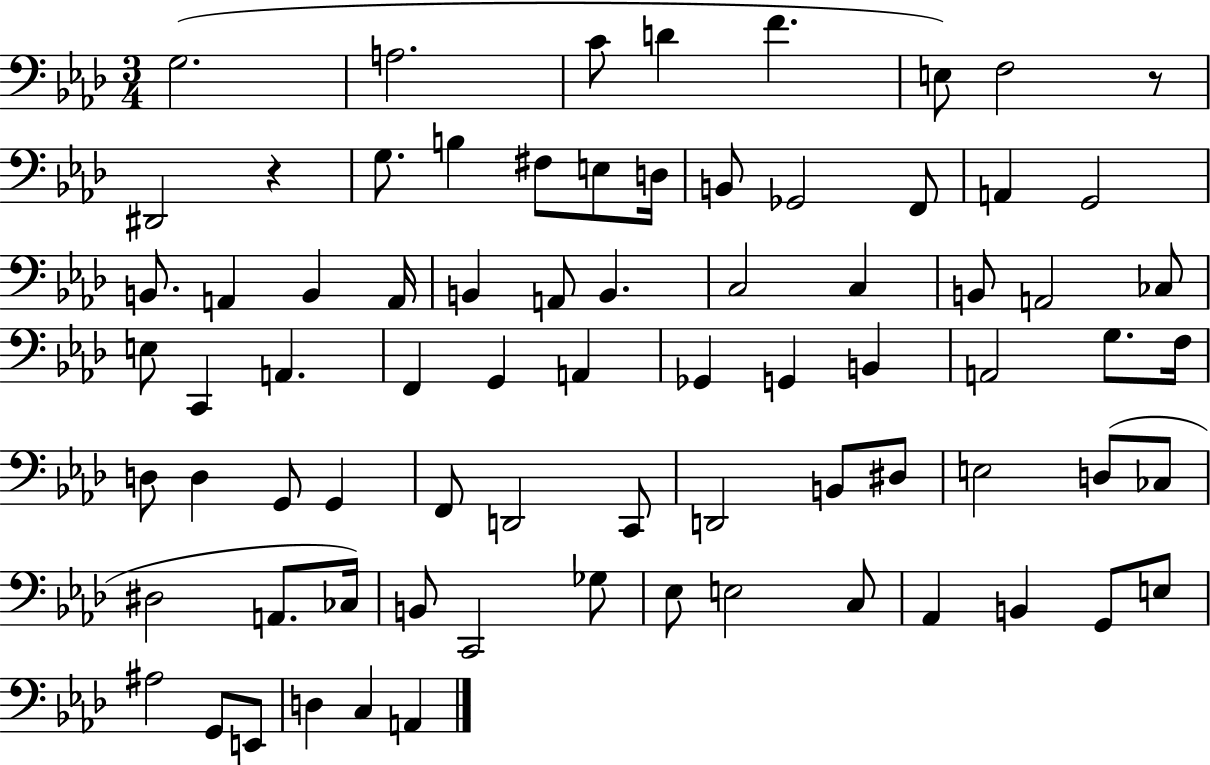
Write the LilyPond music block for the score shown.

{
  \clef bass
  \numericTimeSignature
  \time 3/4
  \key aes \major
  g2.( | a2. | c'8 d'4 f'4. | e8) f2 r8 | \break dis,2 r4 | g8. b4 fis8 e8 d16 | b,8 ges,2 f,8 | a,4 g,2 | \break b,8. a,4 b,4 a,16 | b,4 a,8 b,4. | c2 c4 | b,8 a,2 ces8 | \break e8 c,4 a,4. | f,4 g,4 a,4 | ges,4 g,4 b,4 | a,2 g8. f16 | \break d8 d4 g,8 g,4 | f,8 d,2 c,8 | d,2 b,8 dis8 | e2 d8( ces8 | \break dis2 a,8. ces16) | b,8 c,2 ges8 | ees8 e2 c8 | aes,4 b,4 g,8 e8 | \break ais2 g,8 e,8 | d4 c4 a,4 | \bar "|."
}